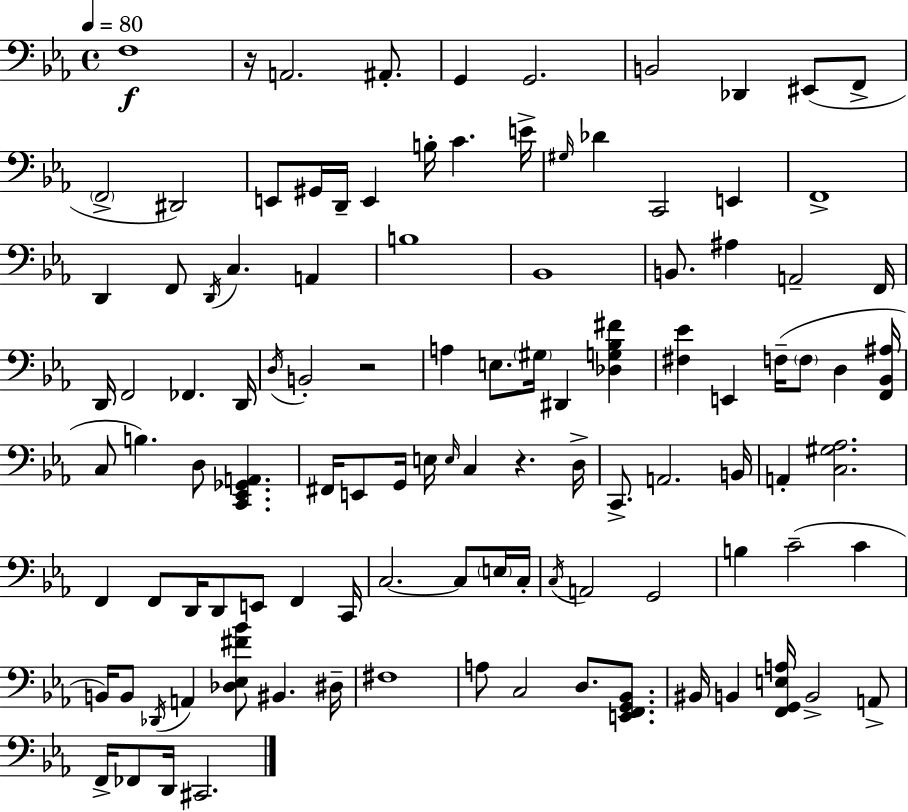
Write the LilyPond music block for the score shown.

{
  \clef bass
  \time 4/4
  \defaultTimeSignature
  \key ees \major
  \tempo 4 = 80
  f1\f | r16 a,2. ais,8.-. | g,4 g,2. | b,2 des,4 eis,8( f,8-> | \break \parenthesize f,2-> dis,2) | e,8 gis,16 d,16-- e,4 b16-. c'4. e'16-> | \grace { gis16 } des'4 c,2 e,4 | f,1-> | \break d,4 f,8 \acciaccatura { d,16 } c4. a,4 | b1 | bes,1 | b,8. ais4 a,2-- f,16 | \break d,16 f,2 fes,4. d,16 | \acciaccatura { d16 } b,2-. r2 | a4 e8. \parenthesize gis16 dis,4 <des g bes fis'>4 | <fis ees'>4 e,4 f16--( \parenthesize f8 d4 <f, bes, ais>16 | \break c8 b4.) d8 <c, ees, ges, a,>4. | fis,16 e,8 g,16 e16 \grace { e16 } c4 r4. d16-> | c,8.-> a,2. b,16 | a,4-. <c gis aes>2. | \break f,4 f,8 d,16 d,8 e,8 f,4 c,16 | c2.~ c8 \parenthesize e16 c16-. | \acciaccatura { c16 } a,2 g,2 | b4 c'2--( c'4 | \break b,16) b,8 \acciaccatura { des,16 } a,4 <des ees fis' bes'>8 bis,4. dis16-- | fis1 | a8 c2 d8. <e, f, g, bes,>8. | bis,16 b,4 <f, g, e a>16 b,2-> a,8-> | \break f,16-> fes,8 d,16 cis,2. | \bar "|."
}